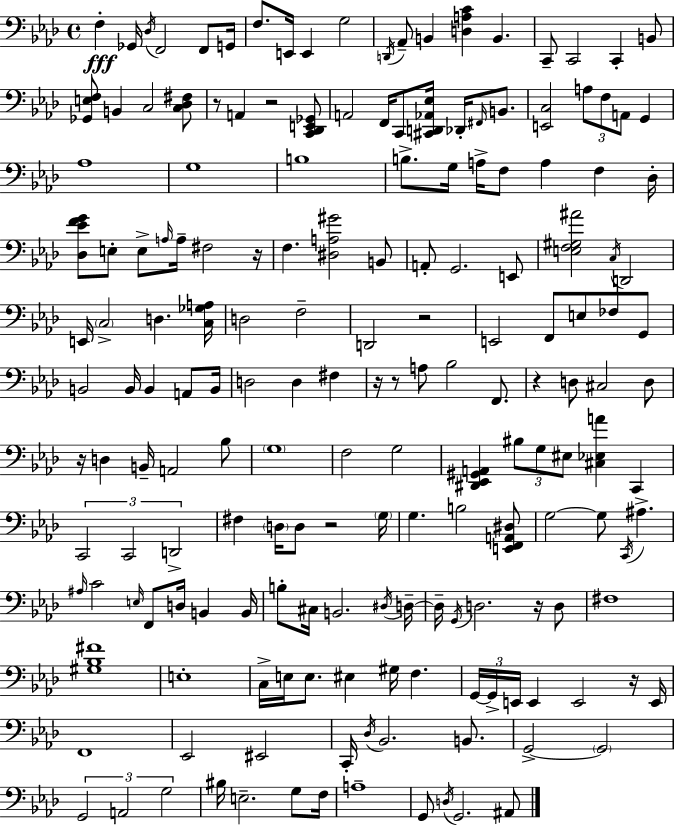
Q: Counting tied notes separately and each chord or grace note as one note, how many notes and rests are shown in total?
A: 178